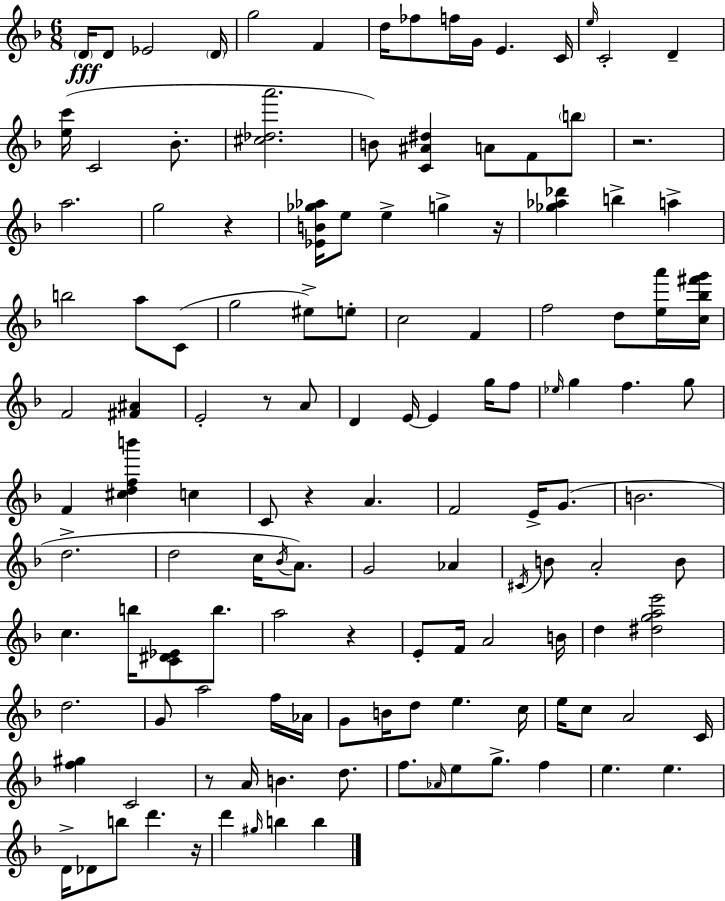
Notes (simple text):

D4/s D4/e Eb4/h D4/s G5/h F4/q D5/s Fb5/e F5/s G4/s E4/q. C4/s {E5/s} C4/h D4/q [E5,C6]/s C4/h Bb4/e. [C#5,Db5,A6]/h. B4/e [C4,A#4,D#5]/q A4/e F4/e B5/e R/h. A5/h. G5/h R/q [Eb4,B4,Gb5,Ab5]/s E5/e E5/q G5/q R/s [Gb5,Ab5,Db6]/q B5/q A5/q B5/h A5/e C4/e G5/h E#5/e E5/e C5/h F4/q F5/h D5/e [E5,A6]/s [C5,Bb5,F#6,G6]/s F4/h [F#4,A#4]/q E4/h R/e A4/e D4/q E4/s E4/q G5/s F5/e {Eb5/s} G5/q F5/q. G5/e F4/q [C#5,D5,F5,B6]/q C5/q C4/e R/q A4/q. F4/h E4/s G4/e. B4/h. D5/h. D5/h C5/s {Bb4/s} A4/e. G4/h Ab4/q {C#4/s} B4/e A4/h B4/e C5/q. B5/s [C4,D#4,Eb4]/e B5/e. A5/h R/q E4/e F4/s A4/h B4/s D5/q [D#5,G5,A5,E6]/h D5/h. G4/e A5/h F5/s Ab4/s G4/e B4/s D5/e E5/q. C5/s E5/s C5/e A4/h C4/s [F5,G#5]/q C4/h R/e A4/s B4/q. D5/e. F5/e. {Ab4/s} E5/e G5/e. F5/q E5/q. E5/q. D4/s Db4/e B5/e D6/q. R/s D6/q {G#5/s} B5/q B5/q